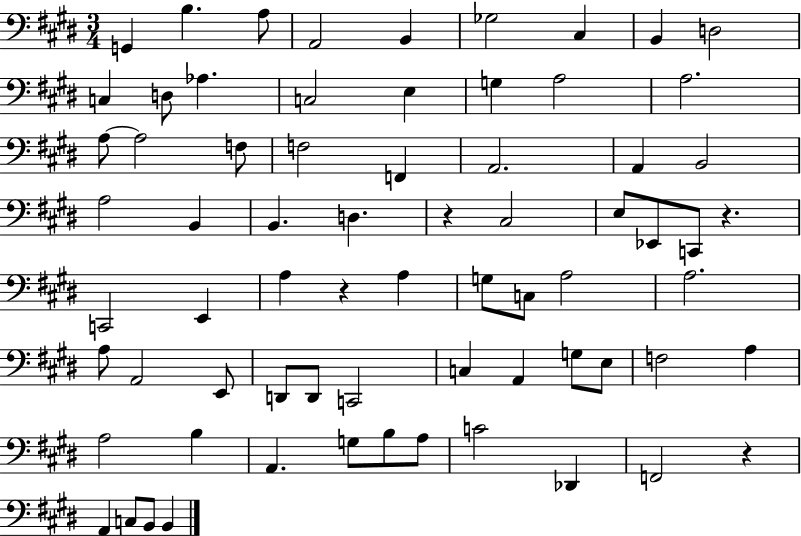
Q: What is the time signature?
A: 3/4